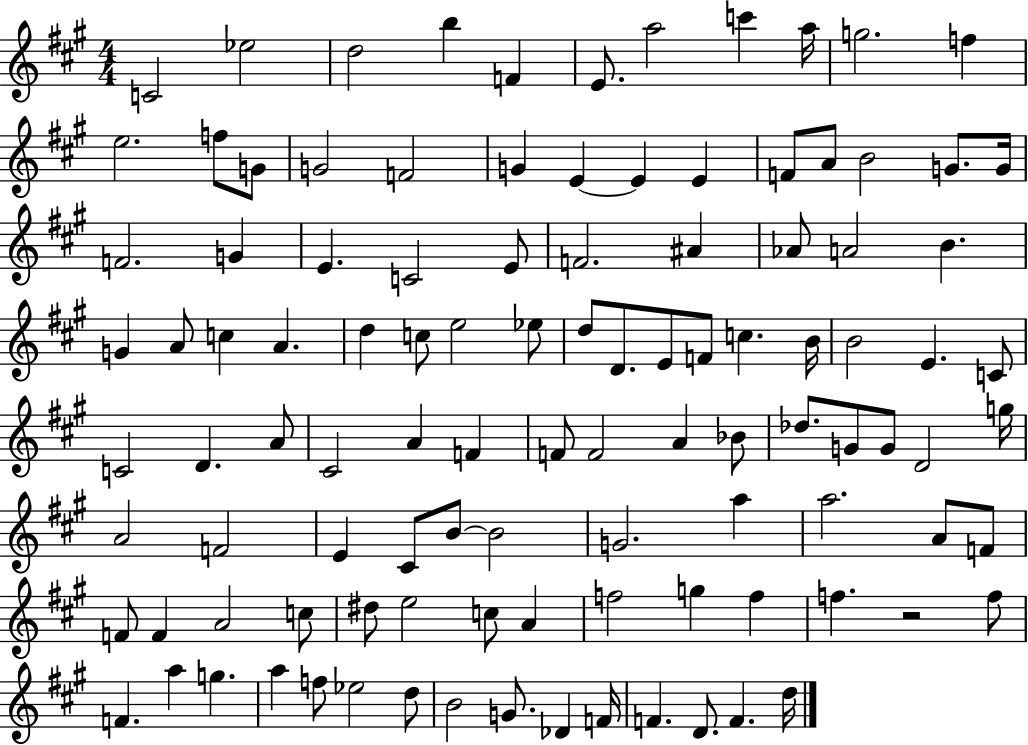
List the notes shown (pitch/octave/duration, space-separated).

C4/h Eb5/h D5/h B5/q F4/q E4/e. A5/h C6/q A5/s G5/h. F5/q E5/h. F5/e G4/e G4/h F4/h G4/q E4/q E4/q E4/q F4/e A4/e B4/h G4/e. G4/s F4/h. G4/q E4/q. C4/h E4/e F4/h. A#4/q Ab4/e A4/h B4/q. G4/q A4/e C5/q A4/q. D5/q C5/e E5/h Eb5/e D5/e D4/e. E4/e F4/e C5/q. B4/s B4/h E4/q. C4/e C4/h D4/q. A4/e C#4/h A4/q F4/q F4/e F4/h A4/q Bb4/e Db5/e. G4/e G4/e D4/h G5/s A4/h F4/h E4/q C#4/e B4/e B4/h G4/h. A5/q A5/h. A4/e F4/e F4/e F4/q A4/h C5/e D#5/e E5/h C5/e A4/q F5/h G5/q F5/q F5/q. R/h F5/e F4/q. A5/q G5/q. A5/q F5/e Eb5/h D5/e B4/h G4/e. Db4/q F4/s F4/q. D4/e. F4/q. D5/s